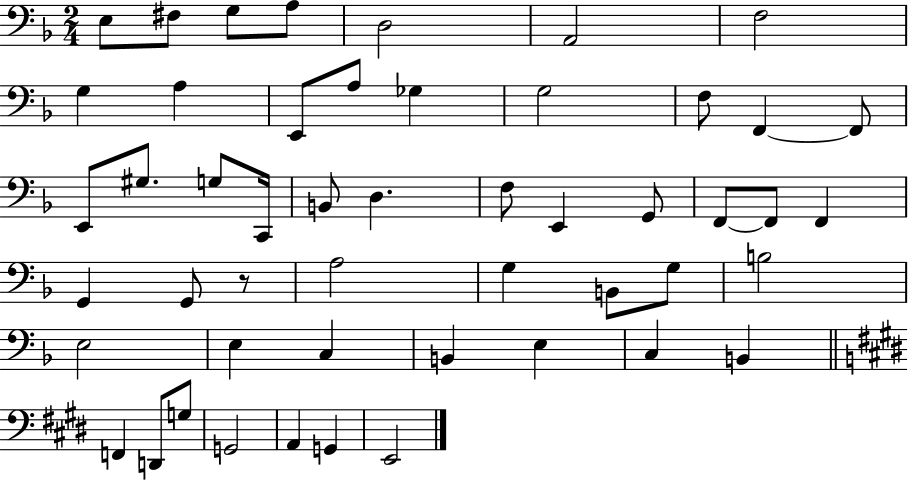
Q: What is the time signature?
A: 2/4